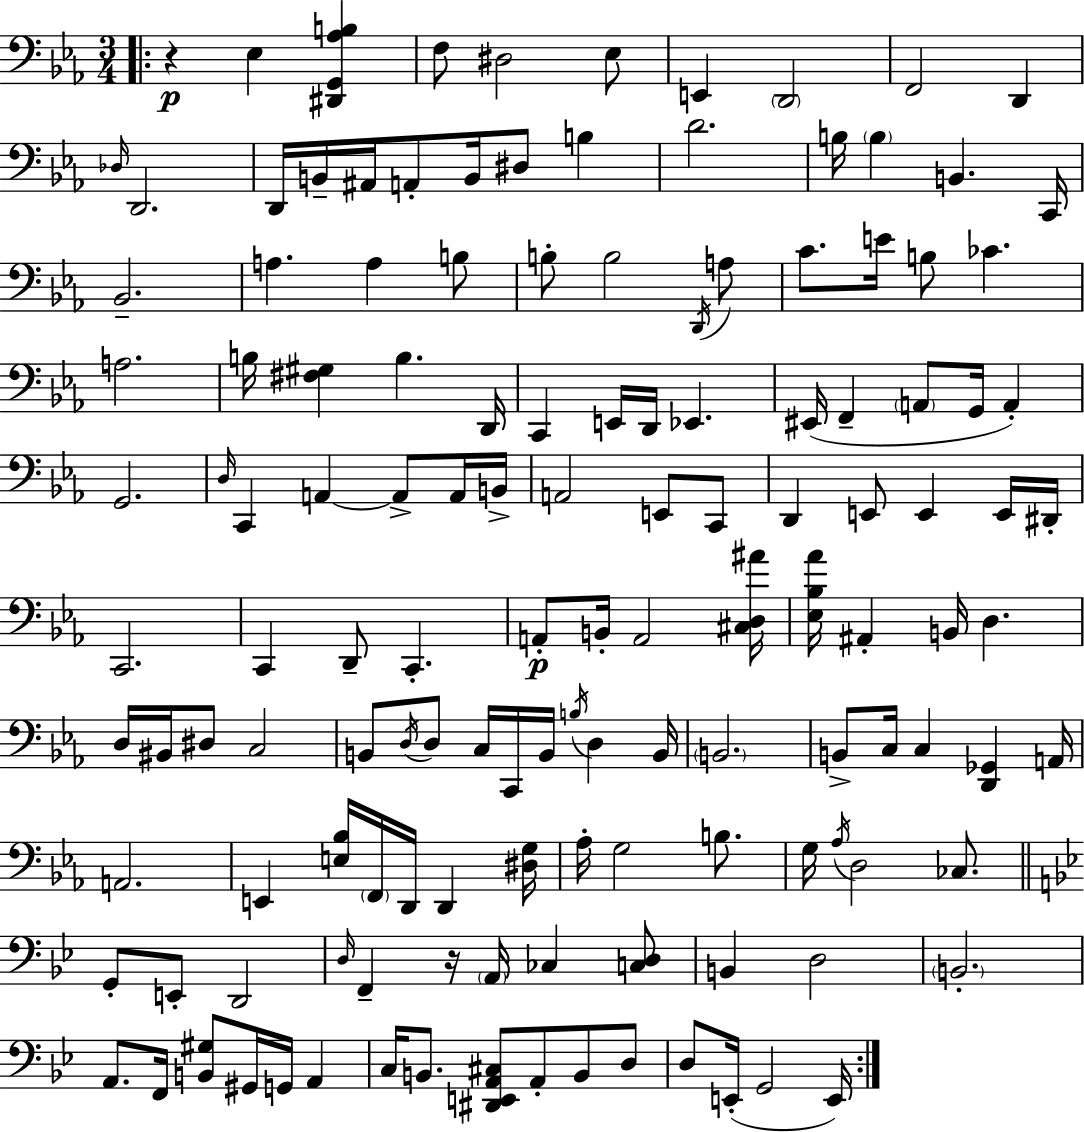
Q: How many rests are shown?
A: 2